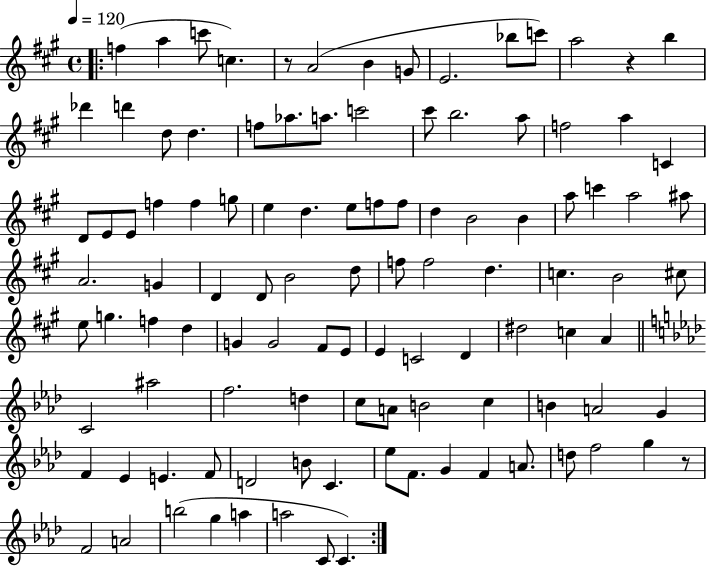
{
  \clef treble
  \time 4/4
  \defaultTimeSignature
  \key a \major
  \tempo 4 = 120
  \repeat volta 2 { \bar ".|:" f''4( a''4 c'''8 c''4.) | r8 a'2( b'4 g'8 | e'2. bes''8 c'''8) | a''2 r4 b''4 | \break des'''4 d'''4 d''8 d''4. | f''8 aes''8. a''8. c'''2 | cis'''8 b''2. a''8 | f''2 a''4 c'4 | \break d'8 e'8 e'8 f''4 f''4 g''8 | e''4 d''4. e''8 f''8 f''8 | d''4 b'2 b'4 | a''8 c'''4 a''2 ais''8 | \break a'2. g'4 | d'4 d'8 b'2 d''8 | f''8 f''2 d''4. | c''4. b'2 cis''8 | \break e''8 g''4. f''4 d''4 | g'4 g'2 fis'8 e'8 | e'4 c'2 d'4 | dis''2 c''4 a'4 | \break \bar "||" \break \key aes \major c'2 ais''2 | f''2. d''4 | c''8 a'8 b'2 c''4 | b'4 a'2 g'4 | \break f'4 ees'4 e'4. f'8 | d'2 b'8 c'4. | ees''8 f'8. g'4 f'4 a'8. | d''8 f''2 g''4 r8 | \break f'2 a'2 | b''2( g''4 a''4 | a''2 c'8 c'4.) | }
}